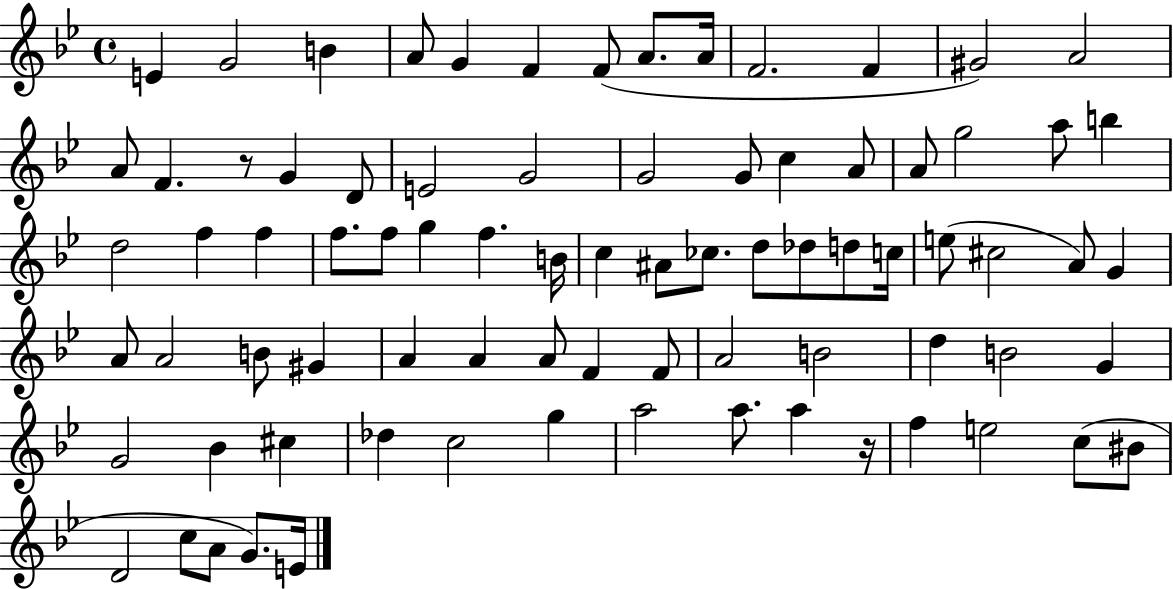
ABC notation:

X:1
T:
M:C
L:1/8
K:Bb
=E2 G4 =B2 | A G2 F2 (F A3/2 A/2 | F6 F2 | ^G4) A4 |
A F3 z G2 D | =E4 G4 | G4 G c2 A | A g4 a =b2 |
d4 f2 f2 | f3/2 f g2 f3 =B/2 | c2 ^A _c3/2 d _d =d =c/2 | (=e ^c4 A) G2 |
A A4 =B ^G2 | A2 A2 A F2 F | A4 =B4 | d2 =B4 G2 |
G4 B2 ^c2 | _d2 c4 g2 | a4 a3/2 a2 z/2 | f2 =e4 (c ^B |
D4 c A G3/2) =E/2 |]